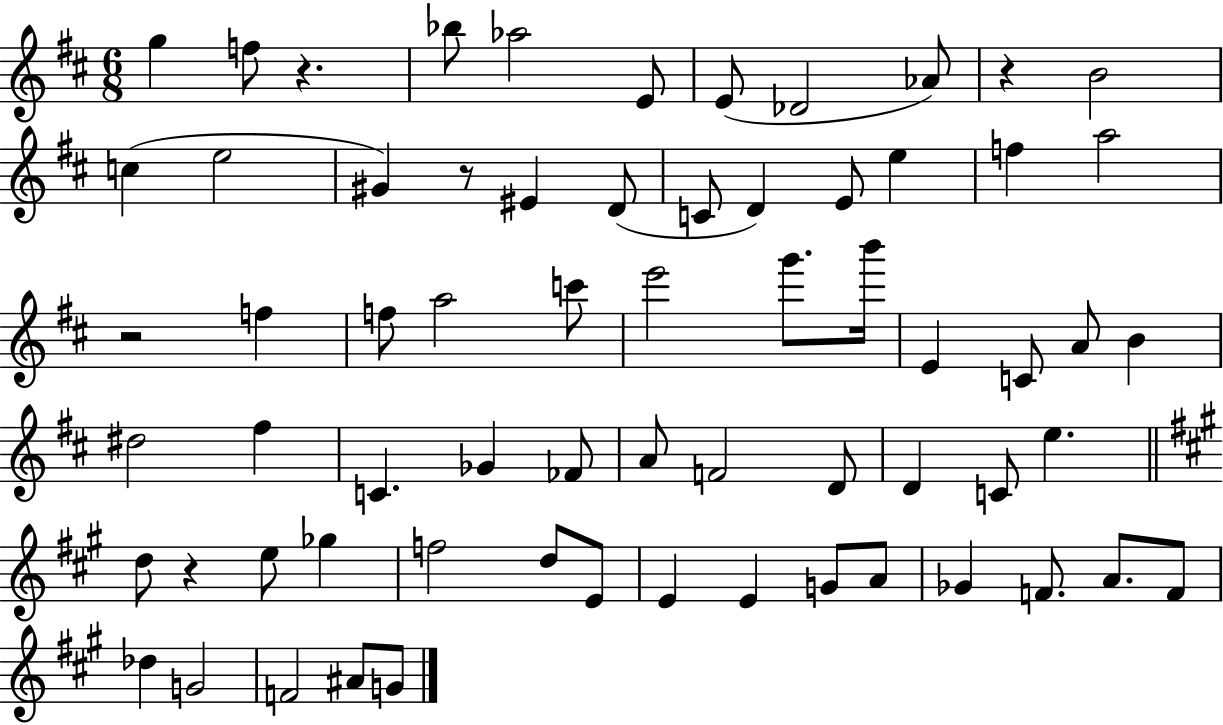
{
  \clef treble
  \numericTimeSignature
  \time 6/8
  \key d \major
  g''4 f''8 r4. | bes''8 aes''2 e'8 | e'8( des'2 aes'8) | r4 b'2 | \break c''4( e''2 | gis'4) r8 eis'4 d'8( | c'8 d'4) e'8 e''4 | f''4 a''2 | \break r2 f''4 | f''8 a''2 c'''8 | e'''2 g'''8. b'''16 | e'4 c'8 a'8 b'4 | \break dis''2 fis''4 | c'4. ges'4 fes'8 | a'8 f'2 d'8 | d'4 c'8 e''4. | \break \bar "||" \break \key a \major d''8 r4 e''8 ges''4 | f''2 d''8 e'8 | e'4 e'4 g'8 a'8 | ges'4 f'8. a'8. f'8 | \break des''4 g'2 | f'2 ais'8 g'8 | \bar "|."
}